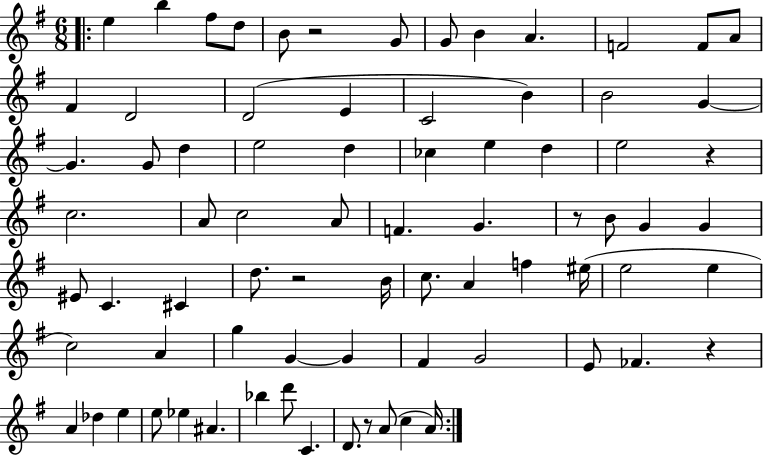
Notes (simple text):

E5/q B5/q F#5/e D5/e B4/e R/h G4/e G4/e B4/q A4/q. F4/h F4/e A4/e F#4/q D4/h D4/h E4/q C4/h B4/q B4/h G4/q G4/q. G4/e D5/q E5/h D5/q Cb5/q E5/q D5/q E5/h R/q C5/h. A4/e C5/h A4/e F4/q. G4/q. R/e B4/e G4/q G4/q E#4/e C4/q. C#4/q D5/e. R/h B4/s C5/e. A4/q F5/q E#5/s E5/h E5/q C5/h A4/q G5/q G4/q G4/q F#4/q G4/h E4/e Fb4/q. R/q A4/q Db5/q E5/q E5/e Eb5/q A#4/q. Bb5/q D6/e C4/q. D4/e. R/e A4/e C5/q A4/s